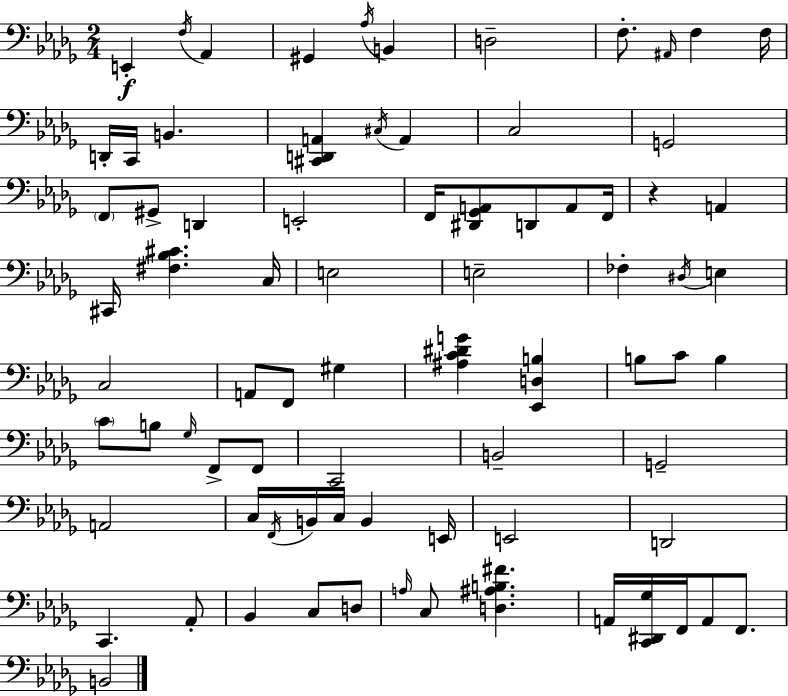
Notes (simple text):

E2/q {F3/s} Ab2/q G#2/q {Ab3/s} B2/q D3/h F3/e. {A#2/s} F3/q F3/s D2/s C2/s B2/q. [C#2,D2,A2]/q {C#3/s} A2/q C3/h G2/h F2/e G#2/e D2/q E2/h F2/s [D#2,Gb2,A2]/e D2/e A2/e F2/s R/q A2/q C#2/s [F#3,Bb3,C#4]/q. C3/s E3/h E3/h Fb3/q {D#3/s} E3/q C3/h A2/e F2/e G#3/q [A#3,C4,D#4,G4]/q [Eb2,D3,B3]/q B3/e C4/e B3/q C4/e B3/e {Gb3/s} F2/e F2/e C2/h B2/h G2/h A2/h C3/s {F2/s} B2/s C3/s B2/q E2/s E2/h D2/h C2/q. Ab2/e Bb2/q C3/e D3/e {A3/s} C3/e [D3,A#3,B3,F#4]/q. A2/s [C2,D#2,Gb3]/s F2/s A2/e F2/e. B2/h